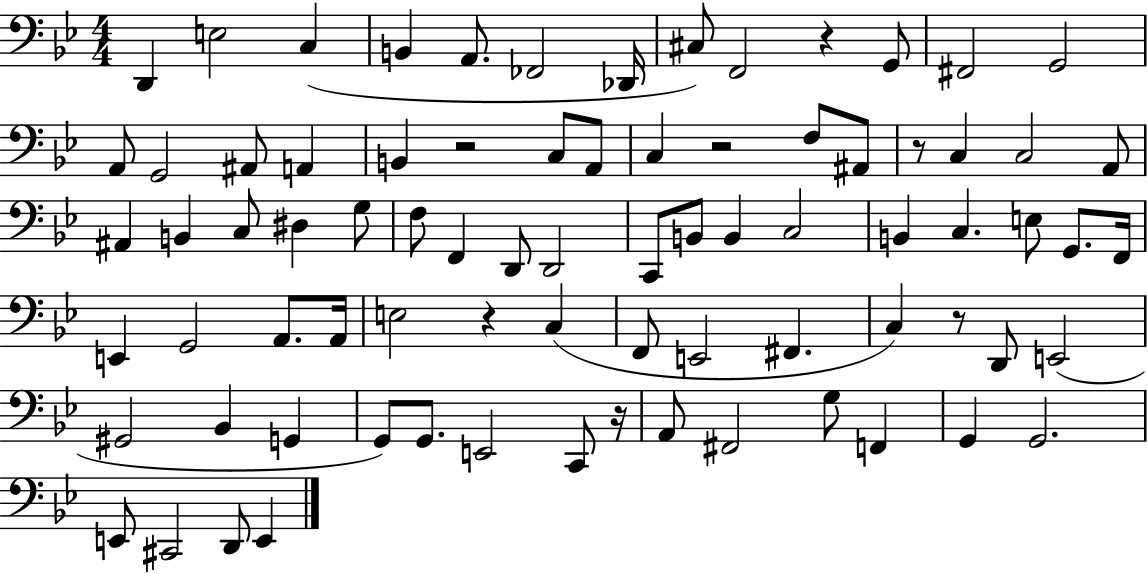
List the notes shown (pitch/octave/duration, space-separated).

D2/q E3/h C3/q B2/q A2/e. Fb2/h Db2/s C#3/e F2/h R/q G2/e F#2/h G2/h A2/e G2/h A#2/e A2/q B2/q R/h C3/e A2/e C3/q R/h F3/e A#2/e R/e C3/q C3/h A2/e A#2/q B2/q C3/e D#3/q G3/e F3/e F2/q D2/e D2/h C2/e B2/e B2/q C3/h B2/q C3/q. E3/e G2/e. F2/s E2/q G2/h A2/e. A2/s E3/h R/q C3/q F2/e E2/h F#2/q. C3/q R/e D2/e E2/h G#2/h Bb2/q G2/q G2/e G2/e. E2/h C2/e R/s A2/e F#2/h G3/e F2/q G2/q G2/h. E2/e C#2/h D2/e E2/q